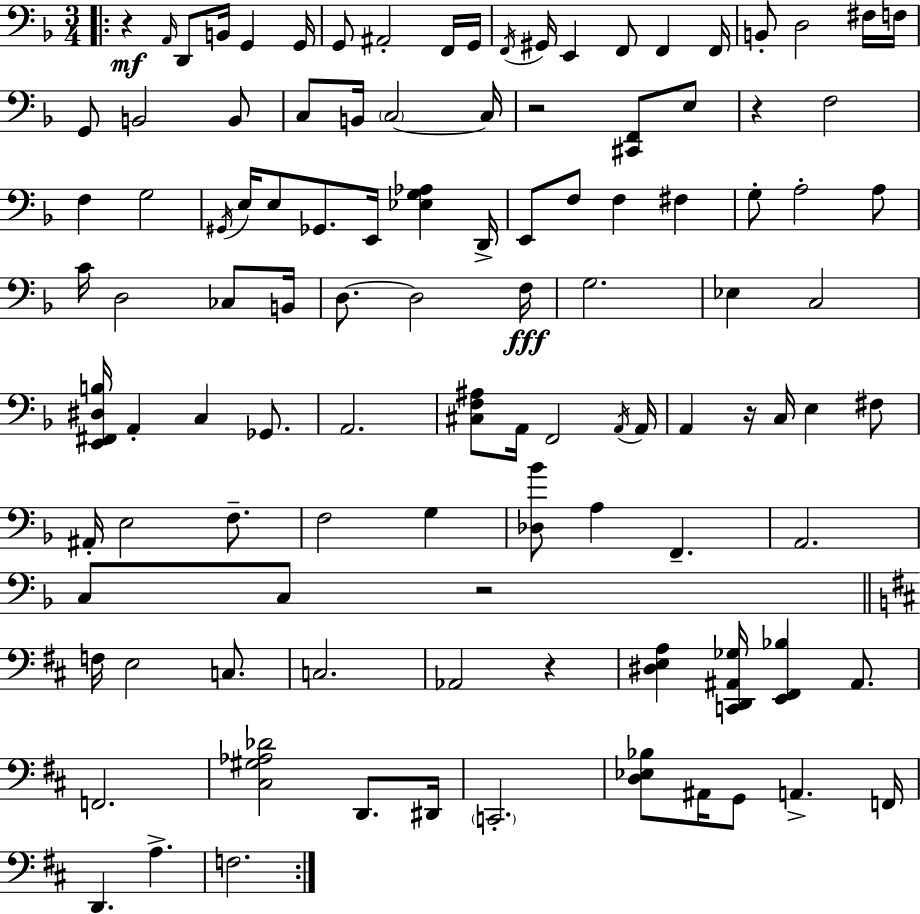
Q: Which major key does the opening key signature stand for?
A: F major